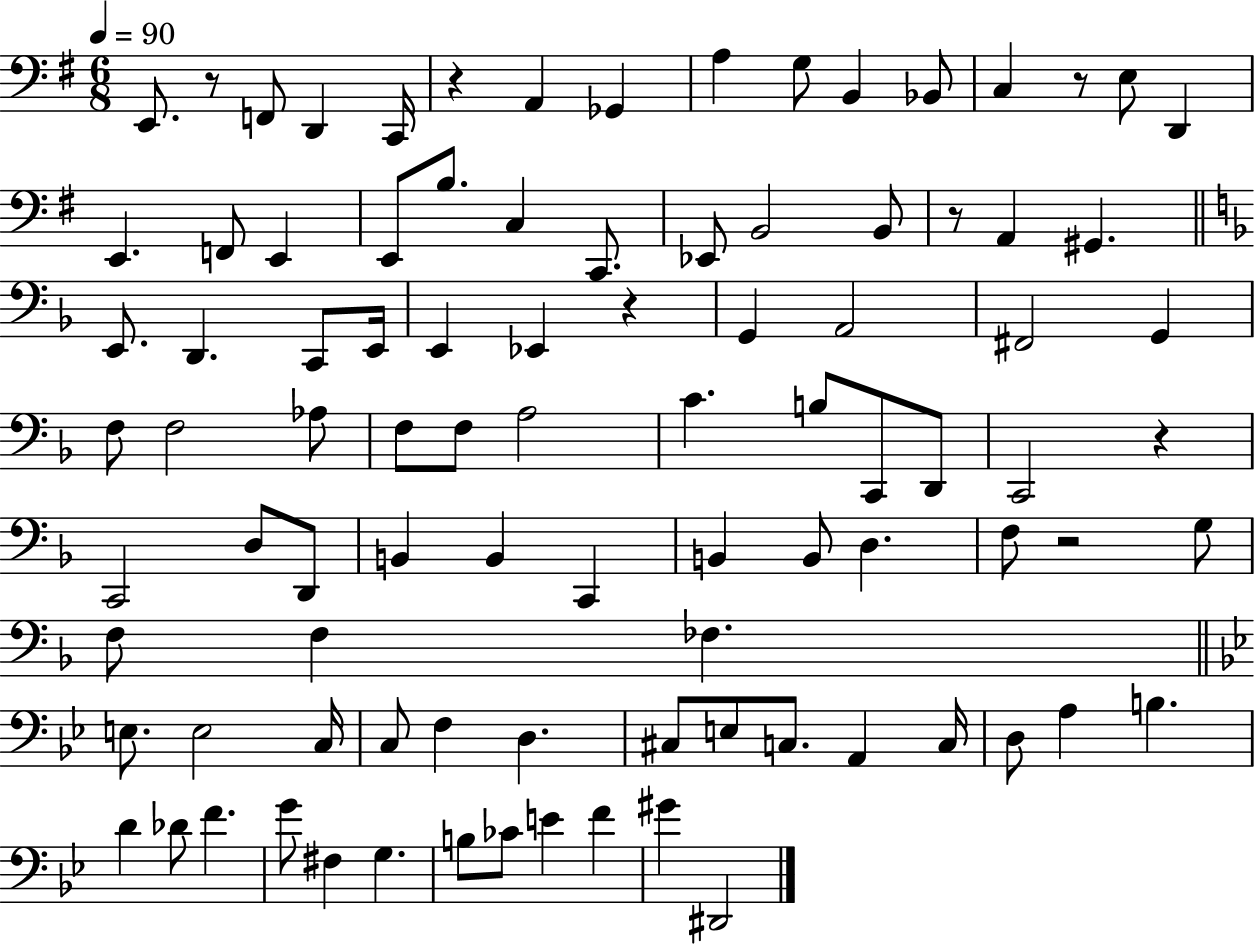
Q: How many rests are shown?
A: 7